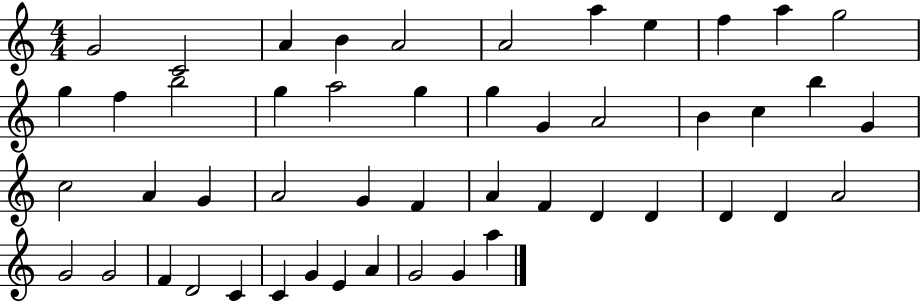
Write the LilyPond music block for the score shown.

{
  \clef treble
  \numericTimeSignature
  \time 4/4
  \key c \major
  g'2 c'2 | a'4 b'4 a'2 | a'2 a''4 e''4 | f''4 a''4 g''2 | \break g''4 f''4 b''2 | g''4 a''2 g''4 | g''4 g'4 a'2 | b'4 c''4 b''4 g'4 | \break c''2 a'4 g'4 | a'2 g'4 f'4 | a'4 f'4 d'4 d'4 | d'4 d'4 a'2 | \break g'2 g'2 | f'4 d'2 c'4 | c'4 g'4 e'4 a'4 | g'2 g'4 a''4 | \break \bar "|."
}